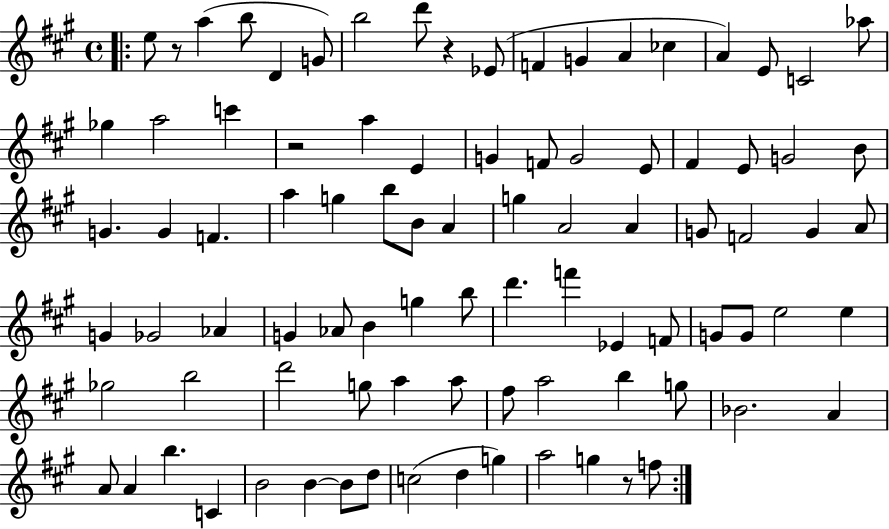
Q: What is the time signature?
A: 4/4